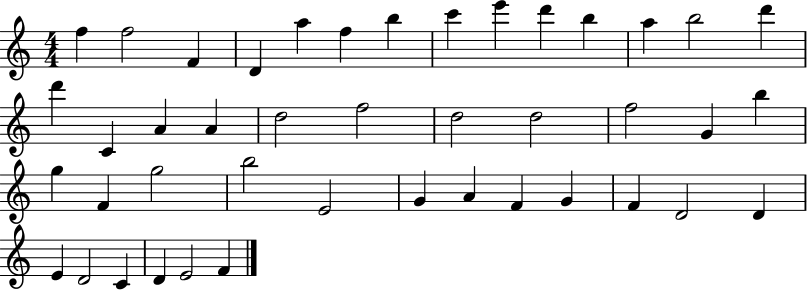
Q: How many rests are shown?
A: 0